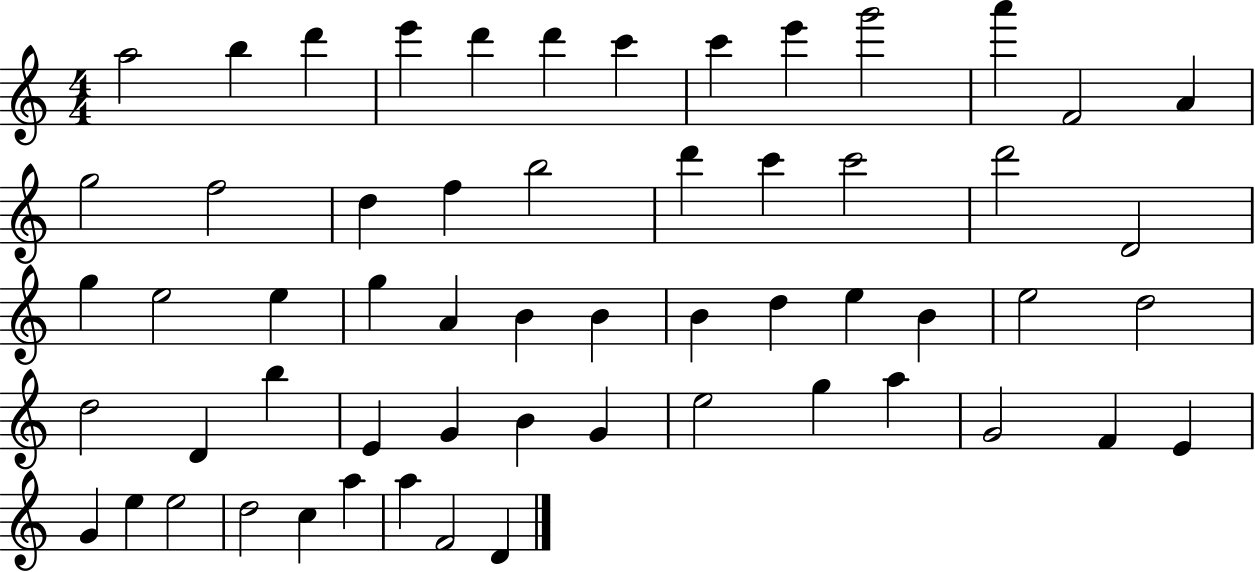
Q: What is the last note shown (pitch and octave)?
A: D4